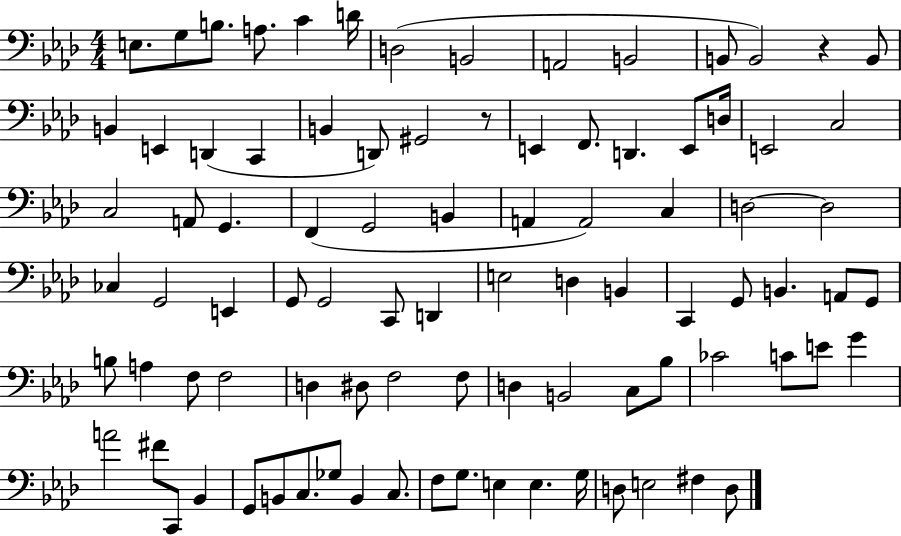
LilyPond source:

{
  \clef bass
  \numericTimeSignature
  \time 4/4
  \key aes \major
  e8. g8 b8. a8. c'4 d'16 | d2( b,2 | a,2 b,2 | b,8 b,2) r4 b,8 | \break b,4 e,4 d,4( c,4 | b,4 d,8) gis,2 r8 | e,4 f,8. d,4. e,8 d16 | e,2 c2 | \break c2 a,8 g,4. | f,4( g,2 b,4 | a,4 a,2) c4 | d2~ d2 | \break ces4 g,2 e,4 | g,8 g,2 c,8 d,4 | e2 d4 b,4 | c,4 g,8 b,4. a,8 g,8 | \break b8 a4 f8 f2 | d4 dis8 f2 f8 | d4 b,2 c8 bes8 | ces'2 c'8 e'8 g'4 | \break a'2 fis'8 c,8 bes,4 | g,8 b,8 c8. ges8 b,4 c8. | f8 g8. e4 e4. g16 | d8 e2 fis4 d8 | \break \bar "|."
}